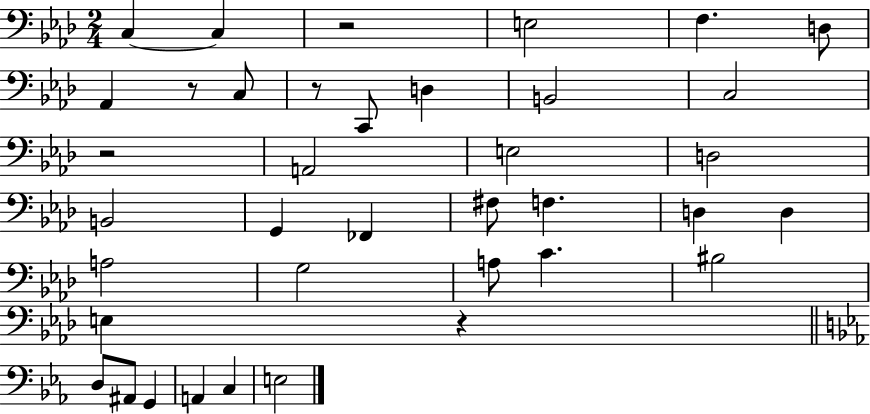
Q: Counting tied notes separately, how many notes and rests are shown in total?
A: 38